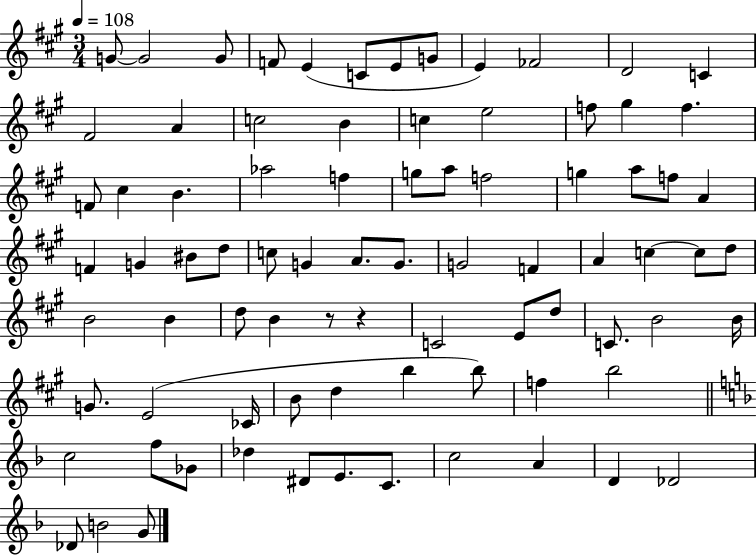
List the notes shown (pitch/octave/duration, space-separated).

G4/e G4/h G4/e F4/e E4/q C4/e E4/e G4/e E4/q Fb4/h D4/h C4/q F#4/h A4/q C5/h B4/q C5/q E5/h F5/e G#5/q F5/q. F4/e C#5/q B4/q. Ab5/h F5/q G5/e A5/e F5/h G5/q A5/e F5/e A4/q F4/q G4/q B#4/e D5/e C5/e G4/q A4/e. G4/e. G4/h F4/q A4/q C5/q C5/e D5/e B4/h B4/q D5/e B4/q R/e R/q C4/h E4/e D5/e C4/e. B4/h B4/s G4/e. E4/h Cb4/s B4/e D5/q B5/q B5/e F5/q B5/h C5/h F5/e Gb4/e Db5/q D#4/e E4/e. C4/e. C5/h A4/q D4/q Db4/h Db4/e B4/h G4/e